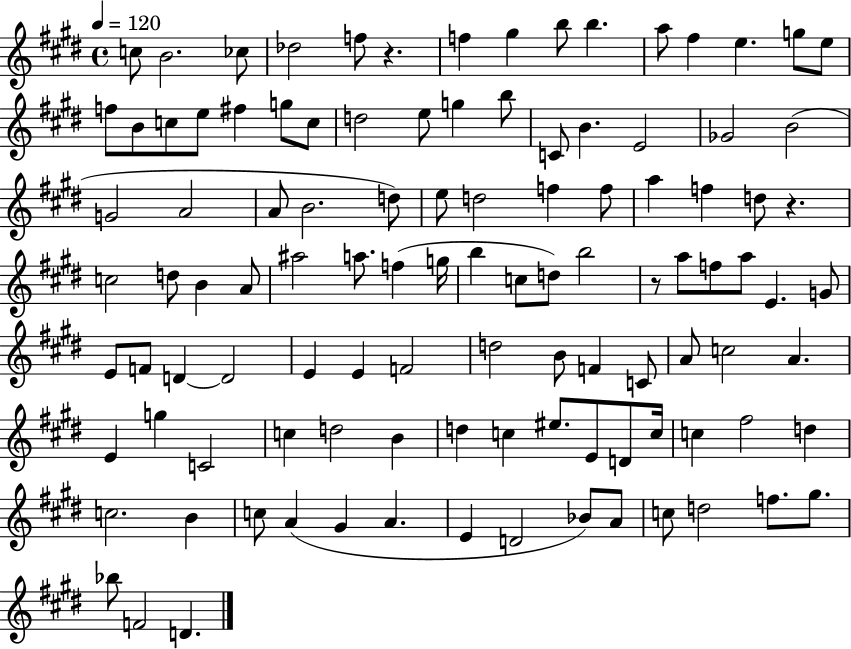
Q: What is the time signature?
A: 4/4